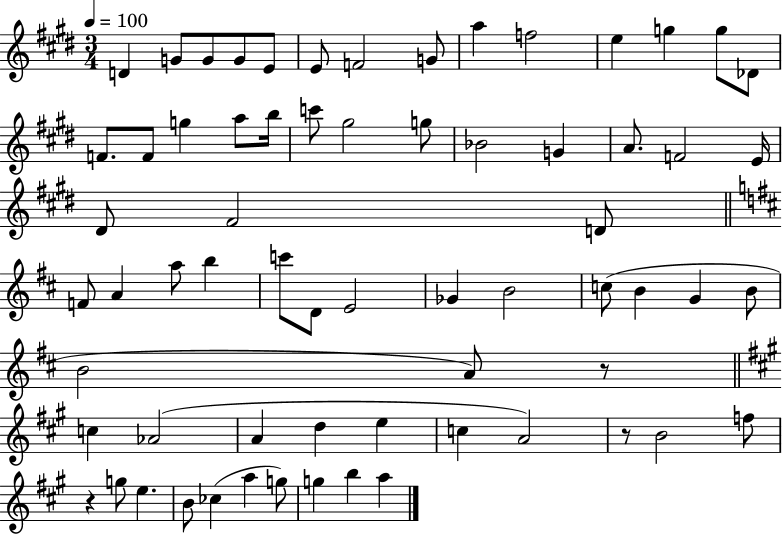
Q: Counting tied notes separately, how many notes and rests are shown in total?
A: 66